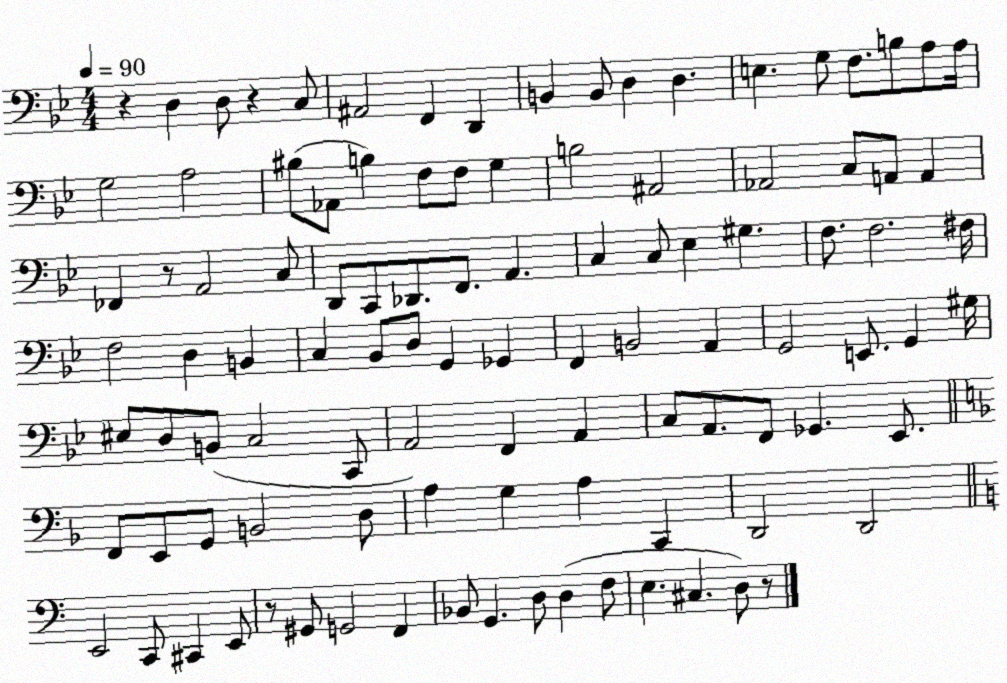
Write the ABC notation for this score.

X:1
T:
M:4/4
L:1/8
Q:1/4=90
K:Bb clef=bass
z2 D,2 D, z2 C, | ^A,,4 F,,2 D,,2 | =B,,2 =B,, D,2 D,3 | =E,3 G, F,3/2 =B, A, A,/2 |
G,4 A,4 | (^B, _A,, =B,2) F, F, G,2 | =B,4 ^A,,4 | _A,,4 C, =A,, =A,,2 |
_F,,2 z A,,4 C, | D,, C,, _D,,3/2 F,,3/2 A,,3 | C,2 C, E,2 ^G,3 | F,3/2 F,6 ^F,/2 |
F,4 D,2 =B,,2 | C,2 B,, D, G,,2 _G,,2 | F,,2 =B,,4 A,,2 | G,,4 =E,,3/2 G,,2 ^G,/2 |
^E, D, (=B,, C,4 C,, | A,,4) F,,2 A,,2 | C, A,,3/2 F,, _G,,3 E,,3/2 ||
K:F clef=bass
F,, E,, G,, =B,,4 D, | A,2 G,2 A,2 C,,2 | D,,4 D,,4 ||
K:C clef=bass
E,,4 C,, ^C,,2 E,, | z ^G,, =G,,4 F,,2 | _B,, G,,3 D, (D,2 F, | E,3 ^C,3 D,) z |]